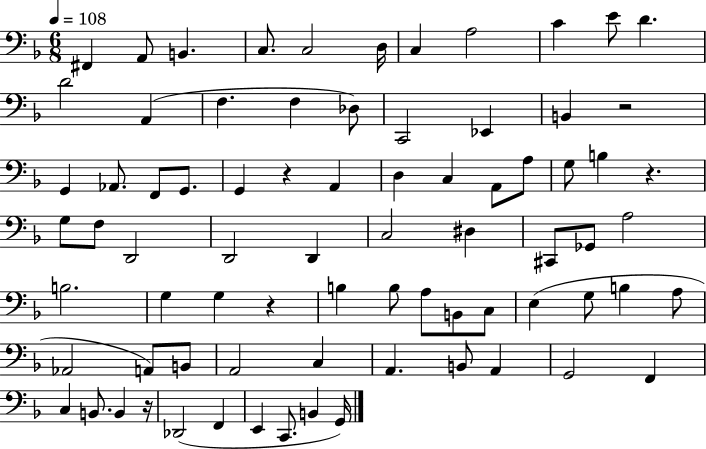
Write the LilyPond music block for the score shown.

{
  \clef bass
  \numericTimeSignature
  \time 6/8
  \key f \major
  \tempo 4 = 108
  fis,4 a,8 b,4. | c8. c2 d16 | c4 a2 | c'4 e'8 d'4. | \break d'2 a,4( | f4. f4 des8) | c,2 ees,4 | b,4 r2 | \break g,4 aes,8. f,8 g,8. | g,4 r4 a,4 | d4 c4 a,8 a8 | g8 b4 r4. | \break g8 f8 d,2 | d,2 d,4 | c2 dis4 | cis,8 ges,8 a2 | \break b2. | g4 g4 r4 | b4 b8 a8 b,8 c8 | e4( g8 b4 a8 | \break aes,2 a,8) b,8 | a,2 c4 | a,4. b,8 a,4 | g,2 f,4 | \break c4 b,8. b,4 r16 | des,2( f,4 | e,4 c,8. b,4 g,16) | \bar "|."
}